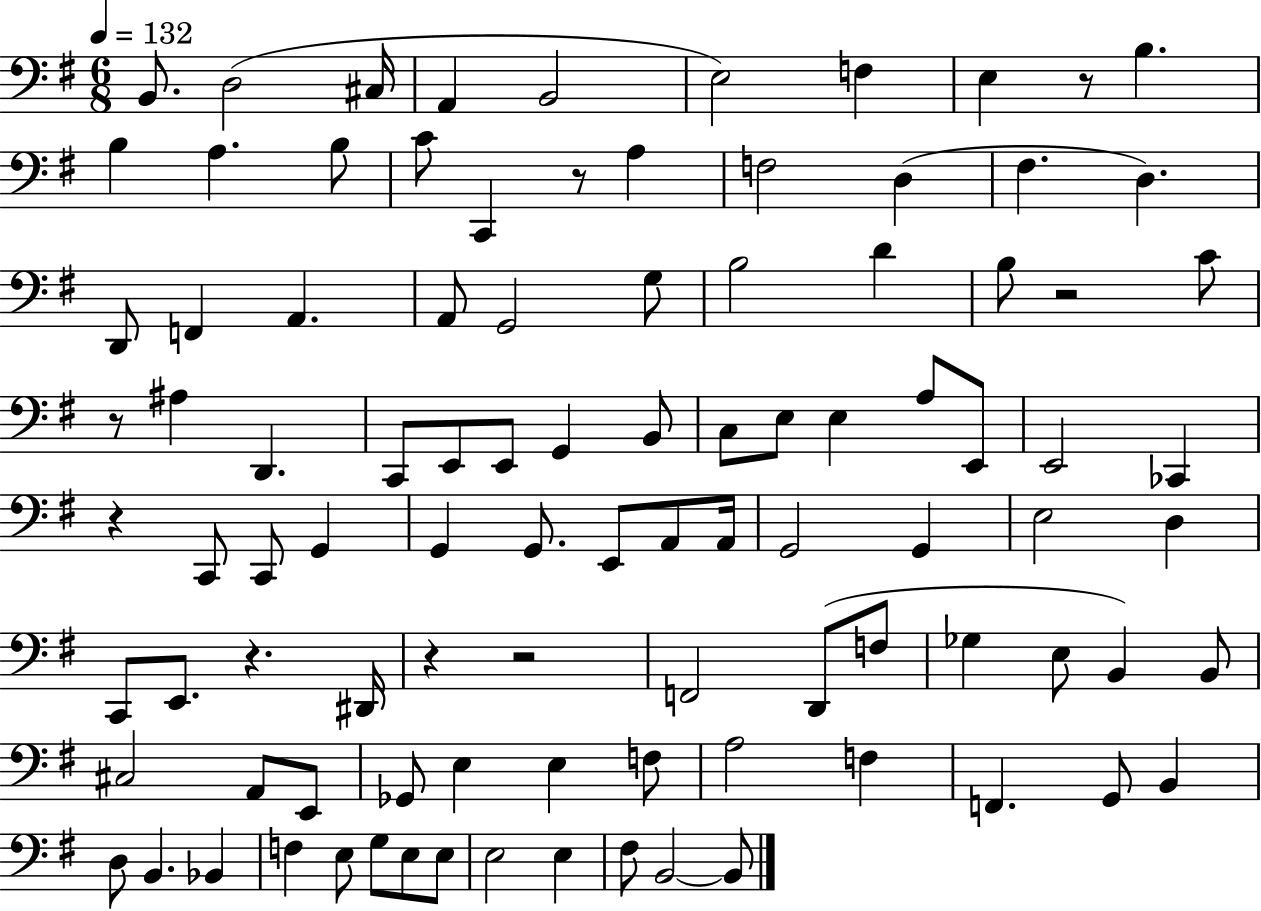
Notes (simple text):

B2/e. D3/h C#3/s A2/q B2/h E3/h F3/q E3/q R/e B3/q. B3/q A3/q. B3/e C4/e C2/q R/e A3/q F3/h D3/q F#3/q. D3/q. D2/e F2/q A2/q. A2/e G2/h G3/e B3/h D4/q B3/e R/h C4/e R/e A#3/q D2/q. C2/e E2/e E2/e G2/q B2/e C3/e E3/e E3/q A3/e E2/e E2/h Cb2/q R/q C2/e C2/e G2/q G2/q G2/e. E2/e A2/e A2/s G2/h G2/q E3/h D3/q C2/e E2/e. R/q. D#2/s R/q R/h F2/h D2/e F3/e Gb3/q E3/e B2/q B2/e C#3/h A2/e E2/e Gb2/e E3/q E3/q F3/e A3/h F3/q F2/q. G2/e B2/q D3/e B2/q. Bb2/q F3/q E3/e G3/e E3/e E3/e E3/h E3/q F#3/e B2/h B2/e